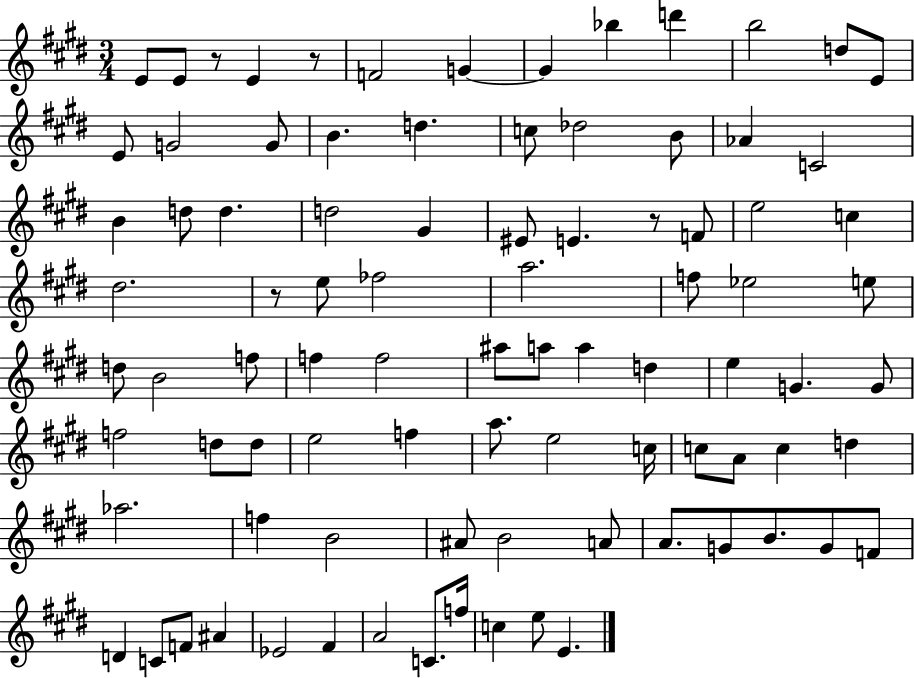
E4/e E4/e R/e E4/q R/e F4/h G4/q G4/q Bb5/q D6/q B5/h D5/e E4/e E4/e G4/h G4/e B4/q. D5/q. C5/e Db5/h B4/e Ab4/q C4/h B4/q D5/e D5/q. D5/h G#4/q E#4/e E4/q. R/e F4/e E5/h C5/q D#5/h. R/e E5/e Fb5/h A5/h. F5/e Eb5/h E5/e D5/e B4/h F5/e F5/q F5/h A#5/e A5/e A5/q D5/q E5/q G4/q. G4/e F5/h D5/e D5/e E5/h F5/q A5/e. E5/h C5/s C5/e A4/e C5/q D5/q Ab5/h. F5/q B4/h A#4/e B4/h A4/e A4/e. G4/e B4/e. G4/e F4/e D4/q C4/e F4/e A#4/q Eb4/h F#4/q A4/h C4/e. F5/s C5/q E5/e E4/q.